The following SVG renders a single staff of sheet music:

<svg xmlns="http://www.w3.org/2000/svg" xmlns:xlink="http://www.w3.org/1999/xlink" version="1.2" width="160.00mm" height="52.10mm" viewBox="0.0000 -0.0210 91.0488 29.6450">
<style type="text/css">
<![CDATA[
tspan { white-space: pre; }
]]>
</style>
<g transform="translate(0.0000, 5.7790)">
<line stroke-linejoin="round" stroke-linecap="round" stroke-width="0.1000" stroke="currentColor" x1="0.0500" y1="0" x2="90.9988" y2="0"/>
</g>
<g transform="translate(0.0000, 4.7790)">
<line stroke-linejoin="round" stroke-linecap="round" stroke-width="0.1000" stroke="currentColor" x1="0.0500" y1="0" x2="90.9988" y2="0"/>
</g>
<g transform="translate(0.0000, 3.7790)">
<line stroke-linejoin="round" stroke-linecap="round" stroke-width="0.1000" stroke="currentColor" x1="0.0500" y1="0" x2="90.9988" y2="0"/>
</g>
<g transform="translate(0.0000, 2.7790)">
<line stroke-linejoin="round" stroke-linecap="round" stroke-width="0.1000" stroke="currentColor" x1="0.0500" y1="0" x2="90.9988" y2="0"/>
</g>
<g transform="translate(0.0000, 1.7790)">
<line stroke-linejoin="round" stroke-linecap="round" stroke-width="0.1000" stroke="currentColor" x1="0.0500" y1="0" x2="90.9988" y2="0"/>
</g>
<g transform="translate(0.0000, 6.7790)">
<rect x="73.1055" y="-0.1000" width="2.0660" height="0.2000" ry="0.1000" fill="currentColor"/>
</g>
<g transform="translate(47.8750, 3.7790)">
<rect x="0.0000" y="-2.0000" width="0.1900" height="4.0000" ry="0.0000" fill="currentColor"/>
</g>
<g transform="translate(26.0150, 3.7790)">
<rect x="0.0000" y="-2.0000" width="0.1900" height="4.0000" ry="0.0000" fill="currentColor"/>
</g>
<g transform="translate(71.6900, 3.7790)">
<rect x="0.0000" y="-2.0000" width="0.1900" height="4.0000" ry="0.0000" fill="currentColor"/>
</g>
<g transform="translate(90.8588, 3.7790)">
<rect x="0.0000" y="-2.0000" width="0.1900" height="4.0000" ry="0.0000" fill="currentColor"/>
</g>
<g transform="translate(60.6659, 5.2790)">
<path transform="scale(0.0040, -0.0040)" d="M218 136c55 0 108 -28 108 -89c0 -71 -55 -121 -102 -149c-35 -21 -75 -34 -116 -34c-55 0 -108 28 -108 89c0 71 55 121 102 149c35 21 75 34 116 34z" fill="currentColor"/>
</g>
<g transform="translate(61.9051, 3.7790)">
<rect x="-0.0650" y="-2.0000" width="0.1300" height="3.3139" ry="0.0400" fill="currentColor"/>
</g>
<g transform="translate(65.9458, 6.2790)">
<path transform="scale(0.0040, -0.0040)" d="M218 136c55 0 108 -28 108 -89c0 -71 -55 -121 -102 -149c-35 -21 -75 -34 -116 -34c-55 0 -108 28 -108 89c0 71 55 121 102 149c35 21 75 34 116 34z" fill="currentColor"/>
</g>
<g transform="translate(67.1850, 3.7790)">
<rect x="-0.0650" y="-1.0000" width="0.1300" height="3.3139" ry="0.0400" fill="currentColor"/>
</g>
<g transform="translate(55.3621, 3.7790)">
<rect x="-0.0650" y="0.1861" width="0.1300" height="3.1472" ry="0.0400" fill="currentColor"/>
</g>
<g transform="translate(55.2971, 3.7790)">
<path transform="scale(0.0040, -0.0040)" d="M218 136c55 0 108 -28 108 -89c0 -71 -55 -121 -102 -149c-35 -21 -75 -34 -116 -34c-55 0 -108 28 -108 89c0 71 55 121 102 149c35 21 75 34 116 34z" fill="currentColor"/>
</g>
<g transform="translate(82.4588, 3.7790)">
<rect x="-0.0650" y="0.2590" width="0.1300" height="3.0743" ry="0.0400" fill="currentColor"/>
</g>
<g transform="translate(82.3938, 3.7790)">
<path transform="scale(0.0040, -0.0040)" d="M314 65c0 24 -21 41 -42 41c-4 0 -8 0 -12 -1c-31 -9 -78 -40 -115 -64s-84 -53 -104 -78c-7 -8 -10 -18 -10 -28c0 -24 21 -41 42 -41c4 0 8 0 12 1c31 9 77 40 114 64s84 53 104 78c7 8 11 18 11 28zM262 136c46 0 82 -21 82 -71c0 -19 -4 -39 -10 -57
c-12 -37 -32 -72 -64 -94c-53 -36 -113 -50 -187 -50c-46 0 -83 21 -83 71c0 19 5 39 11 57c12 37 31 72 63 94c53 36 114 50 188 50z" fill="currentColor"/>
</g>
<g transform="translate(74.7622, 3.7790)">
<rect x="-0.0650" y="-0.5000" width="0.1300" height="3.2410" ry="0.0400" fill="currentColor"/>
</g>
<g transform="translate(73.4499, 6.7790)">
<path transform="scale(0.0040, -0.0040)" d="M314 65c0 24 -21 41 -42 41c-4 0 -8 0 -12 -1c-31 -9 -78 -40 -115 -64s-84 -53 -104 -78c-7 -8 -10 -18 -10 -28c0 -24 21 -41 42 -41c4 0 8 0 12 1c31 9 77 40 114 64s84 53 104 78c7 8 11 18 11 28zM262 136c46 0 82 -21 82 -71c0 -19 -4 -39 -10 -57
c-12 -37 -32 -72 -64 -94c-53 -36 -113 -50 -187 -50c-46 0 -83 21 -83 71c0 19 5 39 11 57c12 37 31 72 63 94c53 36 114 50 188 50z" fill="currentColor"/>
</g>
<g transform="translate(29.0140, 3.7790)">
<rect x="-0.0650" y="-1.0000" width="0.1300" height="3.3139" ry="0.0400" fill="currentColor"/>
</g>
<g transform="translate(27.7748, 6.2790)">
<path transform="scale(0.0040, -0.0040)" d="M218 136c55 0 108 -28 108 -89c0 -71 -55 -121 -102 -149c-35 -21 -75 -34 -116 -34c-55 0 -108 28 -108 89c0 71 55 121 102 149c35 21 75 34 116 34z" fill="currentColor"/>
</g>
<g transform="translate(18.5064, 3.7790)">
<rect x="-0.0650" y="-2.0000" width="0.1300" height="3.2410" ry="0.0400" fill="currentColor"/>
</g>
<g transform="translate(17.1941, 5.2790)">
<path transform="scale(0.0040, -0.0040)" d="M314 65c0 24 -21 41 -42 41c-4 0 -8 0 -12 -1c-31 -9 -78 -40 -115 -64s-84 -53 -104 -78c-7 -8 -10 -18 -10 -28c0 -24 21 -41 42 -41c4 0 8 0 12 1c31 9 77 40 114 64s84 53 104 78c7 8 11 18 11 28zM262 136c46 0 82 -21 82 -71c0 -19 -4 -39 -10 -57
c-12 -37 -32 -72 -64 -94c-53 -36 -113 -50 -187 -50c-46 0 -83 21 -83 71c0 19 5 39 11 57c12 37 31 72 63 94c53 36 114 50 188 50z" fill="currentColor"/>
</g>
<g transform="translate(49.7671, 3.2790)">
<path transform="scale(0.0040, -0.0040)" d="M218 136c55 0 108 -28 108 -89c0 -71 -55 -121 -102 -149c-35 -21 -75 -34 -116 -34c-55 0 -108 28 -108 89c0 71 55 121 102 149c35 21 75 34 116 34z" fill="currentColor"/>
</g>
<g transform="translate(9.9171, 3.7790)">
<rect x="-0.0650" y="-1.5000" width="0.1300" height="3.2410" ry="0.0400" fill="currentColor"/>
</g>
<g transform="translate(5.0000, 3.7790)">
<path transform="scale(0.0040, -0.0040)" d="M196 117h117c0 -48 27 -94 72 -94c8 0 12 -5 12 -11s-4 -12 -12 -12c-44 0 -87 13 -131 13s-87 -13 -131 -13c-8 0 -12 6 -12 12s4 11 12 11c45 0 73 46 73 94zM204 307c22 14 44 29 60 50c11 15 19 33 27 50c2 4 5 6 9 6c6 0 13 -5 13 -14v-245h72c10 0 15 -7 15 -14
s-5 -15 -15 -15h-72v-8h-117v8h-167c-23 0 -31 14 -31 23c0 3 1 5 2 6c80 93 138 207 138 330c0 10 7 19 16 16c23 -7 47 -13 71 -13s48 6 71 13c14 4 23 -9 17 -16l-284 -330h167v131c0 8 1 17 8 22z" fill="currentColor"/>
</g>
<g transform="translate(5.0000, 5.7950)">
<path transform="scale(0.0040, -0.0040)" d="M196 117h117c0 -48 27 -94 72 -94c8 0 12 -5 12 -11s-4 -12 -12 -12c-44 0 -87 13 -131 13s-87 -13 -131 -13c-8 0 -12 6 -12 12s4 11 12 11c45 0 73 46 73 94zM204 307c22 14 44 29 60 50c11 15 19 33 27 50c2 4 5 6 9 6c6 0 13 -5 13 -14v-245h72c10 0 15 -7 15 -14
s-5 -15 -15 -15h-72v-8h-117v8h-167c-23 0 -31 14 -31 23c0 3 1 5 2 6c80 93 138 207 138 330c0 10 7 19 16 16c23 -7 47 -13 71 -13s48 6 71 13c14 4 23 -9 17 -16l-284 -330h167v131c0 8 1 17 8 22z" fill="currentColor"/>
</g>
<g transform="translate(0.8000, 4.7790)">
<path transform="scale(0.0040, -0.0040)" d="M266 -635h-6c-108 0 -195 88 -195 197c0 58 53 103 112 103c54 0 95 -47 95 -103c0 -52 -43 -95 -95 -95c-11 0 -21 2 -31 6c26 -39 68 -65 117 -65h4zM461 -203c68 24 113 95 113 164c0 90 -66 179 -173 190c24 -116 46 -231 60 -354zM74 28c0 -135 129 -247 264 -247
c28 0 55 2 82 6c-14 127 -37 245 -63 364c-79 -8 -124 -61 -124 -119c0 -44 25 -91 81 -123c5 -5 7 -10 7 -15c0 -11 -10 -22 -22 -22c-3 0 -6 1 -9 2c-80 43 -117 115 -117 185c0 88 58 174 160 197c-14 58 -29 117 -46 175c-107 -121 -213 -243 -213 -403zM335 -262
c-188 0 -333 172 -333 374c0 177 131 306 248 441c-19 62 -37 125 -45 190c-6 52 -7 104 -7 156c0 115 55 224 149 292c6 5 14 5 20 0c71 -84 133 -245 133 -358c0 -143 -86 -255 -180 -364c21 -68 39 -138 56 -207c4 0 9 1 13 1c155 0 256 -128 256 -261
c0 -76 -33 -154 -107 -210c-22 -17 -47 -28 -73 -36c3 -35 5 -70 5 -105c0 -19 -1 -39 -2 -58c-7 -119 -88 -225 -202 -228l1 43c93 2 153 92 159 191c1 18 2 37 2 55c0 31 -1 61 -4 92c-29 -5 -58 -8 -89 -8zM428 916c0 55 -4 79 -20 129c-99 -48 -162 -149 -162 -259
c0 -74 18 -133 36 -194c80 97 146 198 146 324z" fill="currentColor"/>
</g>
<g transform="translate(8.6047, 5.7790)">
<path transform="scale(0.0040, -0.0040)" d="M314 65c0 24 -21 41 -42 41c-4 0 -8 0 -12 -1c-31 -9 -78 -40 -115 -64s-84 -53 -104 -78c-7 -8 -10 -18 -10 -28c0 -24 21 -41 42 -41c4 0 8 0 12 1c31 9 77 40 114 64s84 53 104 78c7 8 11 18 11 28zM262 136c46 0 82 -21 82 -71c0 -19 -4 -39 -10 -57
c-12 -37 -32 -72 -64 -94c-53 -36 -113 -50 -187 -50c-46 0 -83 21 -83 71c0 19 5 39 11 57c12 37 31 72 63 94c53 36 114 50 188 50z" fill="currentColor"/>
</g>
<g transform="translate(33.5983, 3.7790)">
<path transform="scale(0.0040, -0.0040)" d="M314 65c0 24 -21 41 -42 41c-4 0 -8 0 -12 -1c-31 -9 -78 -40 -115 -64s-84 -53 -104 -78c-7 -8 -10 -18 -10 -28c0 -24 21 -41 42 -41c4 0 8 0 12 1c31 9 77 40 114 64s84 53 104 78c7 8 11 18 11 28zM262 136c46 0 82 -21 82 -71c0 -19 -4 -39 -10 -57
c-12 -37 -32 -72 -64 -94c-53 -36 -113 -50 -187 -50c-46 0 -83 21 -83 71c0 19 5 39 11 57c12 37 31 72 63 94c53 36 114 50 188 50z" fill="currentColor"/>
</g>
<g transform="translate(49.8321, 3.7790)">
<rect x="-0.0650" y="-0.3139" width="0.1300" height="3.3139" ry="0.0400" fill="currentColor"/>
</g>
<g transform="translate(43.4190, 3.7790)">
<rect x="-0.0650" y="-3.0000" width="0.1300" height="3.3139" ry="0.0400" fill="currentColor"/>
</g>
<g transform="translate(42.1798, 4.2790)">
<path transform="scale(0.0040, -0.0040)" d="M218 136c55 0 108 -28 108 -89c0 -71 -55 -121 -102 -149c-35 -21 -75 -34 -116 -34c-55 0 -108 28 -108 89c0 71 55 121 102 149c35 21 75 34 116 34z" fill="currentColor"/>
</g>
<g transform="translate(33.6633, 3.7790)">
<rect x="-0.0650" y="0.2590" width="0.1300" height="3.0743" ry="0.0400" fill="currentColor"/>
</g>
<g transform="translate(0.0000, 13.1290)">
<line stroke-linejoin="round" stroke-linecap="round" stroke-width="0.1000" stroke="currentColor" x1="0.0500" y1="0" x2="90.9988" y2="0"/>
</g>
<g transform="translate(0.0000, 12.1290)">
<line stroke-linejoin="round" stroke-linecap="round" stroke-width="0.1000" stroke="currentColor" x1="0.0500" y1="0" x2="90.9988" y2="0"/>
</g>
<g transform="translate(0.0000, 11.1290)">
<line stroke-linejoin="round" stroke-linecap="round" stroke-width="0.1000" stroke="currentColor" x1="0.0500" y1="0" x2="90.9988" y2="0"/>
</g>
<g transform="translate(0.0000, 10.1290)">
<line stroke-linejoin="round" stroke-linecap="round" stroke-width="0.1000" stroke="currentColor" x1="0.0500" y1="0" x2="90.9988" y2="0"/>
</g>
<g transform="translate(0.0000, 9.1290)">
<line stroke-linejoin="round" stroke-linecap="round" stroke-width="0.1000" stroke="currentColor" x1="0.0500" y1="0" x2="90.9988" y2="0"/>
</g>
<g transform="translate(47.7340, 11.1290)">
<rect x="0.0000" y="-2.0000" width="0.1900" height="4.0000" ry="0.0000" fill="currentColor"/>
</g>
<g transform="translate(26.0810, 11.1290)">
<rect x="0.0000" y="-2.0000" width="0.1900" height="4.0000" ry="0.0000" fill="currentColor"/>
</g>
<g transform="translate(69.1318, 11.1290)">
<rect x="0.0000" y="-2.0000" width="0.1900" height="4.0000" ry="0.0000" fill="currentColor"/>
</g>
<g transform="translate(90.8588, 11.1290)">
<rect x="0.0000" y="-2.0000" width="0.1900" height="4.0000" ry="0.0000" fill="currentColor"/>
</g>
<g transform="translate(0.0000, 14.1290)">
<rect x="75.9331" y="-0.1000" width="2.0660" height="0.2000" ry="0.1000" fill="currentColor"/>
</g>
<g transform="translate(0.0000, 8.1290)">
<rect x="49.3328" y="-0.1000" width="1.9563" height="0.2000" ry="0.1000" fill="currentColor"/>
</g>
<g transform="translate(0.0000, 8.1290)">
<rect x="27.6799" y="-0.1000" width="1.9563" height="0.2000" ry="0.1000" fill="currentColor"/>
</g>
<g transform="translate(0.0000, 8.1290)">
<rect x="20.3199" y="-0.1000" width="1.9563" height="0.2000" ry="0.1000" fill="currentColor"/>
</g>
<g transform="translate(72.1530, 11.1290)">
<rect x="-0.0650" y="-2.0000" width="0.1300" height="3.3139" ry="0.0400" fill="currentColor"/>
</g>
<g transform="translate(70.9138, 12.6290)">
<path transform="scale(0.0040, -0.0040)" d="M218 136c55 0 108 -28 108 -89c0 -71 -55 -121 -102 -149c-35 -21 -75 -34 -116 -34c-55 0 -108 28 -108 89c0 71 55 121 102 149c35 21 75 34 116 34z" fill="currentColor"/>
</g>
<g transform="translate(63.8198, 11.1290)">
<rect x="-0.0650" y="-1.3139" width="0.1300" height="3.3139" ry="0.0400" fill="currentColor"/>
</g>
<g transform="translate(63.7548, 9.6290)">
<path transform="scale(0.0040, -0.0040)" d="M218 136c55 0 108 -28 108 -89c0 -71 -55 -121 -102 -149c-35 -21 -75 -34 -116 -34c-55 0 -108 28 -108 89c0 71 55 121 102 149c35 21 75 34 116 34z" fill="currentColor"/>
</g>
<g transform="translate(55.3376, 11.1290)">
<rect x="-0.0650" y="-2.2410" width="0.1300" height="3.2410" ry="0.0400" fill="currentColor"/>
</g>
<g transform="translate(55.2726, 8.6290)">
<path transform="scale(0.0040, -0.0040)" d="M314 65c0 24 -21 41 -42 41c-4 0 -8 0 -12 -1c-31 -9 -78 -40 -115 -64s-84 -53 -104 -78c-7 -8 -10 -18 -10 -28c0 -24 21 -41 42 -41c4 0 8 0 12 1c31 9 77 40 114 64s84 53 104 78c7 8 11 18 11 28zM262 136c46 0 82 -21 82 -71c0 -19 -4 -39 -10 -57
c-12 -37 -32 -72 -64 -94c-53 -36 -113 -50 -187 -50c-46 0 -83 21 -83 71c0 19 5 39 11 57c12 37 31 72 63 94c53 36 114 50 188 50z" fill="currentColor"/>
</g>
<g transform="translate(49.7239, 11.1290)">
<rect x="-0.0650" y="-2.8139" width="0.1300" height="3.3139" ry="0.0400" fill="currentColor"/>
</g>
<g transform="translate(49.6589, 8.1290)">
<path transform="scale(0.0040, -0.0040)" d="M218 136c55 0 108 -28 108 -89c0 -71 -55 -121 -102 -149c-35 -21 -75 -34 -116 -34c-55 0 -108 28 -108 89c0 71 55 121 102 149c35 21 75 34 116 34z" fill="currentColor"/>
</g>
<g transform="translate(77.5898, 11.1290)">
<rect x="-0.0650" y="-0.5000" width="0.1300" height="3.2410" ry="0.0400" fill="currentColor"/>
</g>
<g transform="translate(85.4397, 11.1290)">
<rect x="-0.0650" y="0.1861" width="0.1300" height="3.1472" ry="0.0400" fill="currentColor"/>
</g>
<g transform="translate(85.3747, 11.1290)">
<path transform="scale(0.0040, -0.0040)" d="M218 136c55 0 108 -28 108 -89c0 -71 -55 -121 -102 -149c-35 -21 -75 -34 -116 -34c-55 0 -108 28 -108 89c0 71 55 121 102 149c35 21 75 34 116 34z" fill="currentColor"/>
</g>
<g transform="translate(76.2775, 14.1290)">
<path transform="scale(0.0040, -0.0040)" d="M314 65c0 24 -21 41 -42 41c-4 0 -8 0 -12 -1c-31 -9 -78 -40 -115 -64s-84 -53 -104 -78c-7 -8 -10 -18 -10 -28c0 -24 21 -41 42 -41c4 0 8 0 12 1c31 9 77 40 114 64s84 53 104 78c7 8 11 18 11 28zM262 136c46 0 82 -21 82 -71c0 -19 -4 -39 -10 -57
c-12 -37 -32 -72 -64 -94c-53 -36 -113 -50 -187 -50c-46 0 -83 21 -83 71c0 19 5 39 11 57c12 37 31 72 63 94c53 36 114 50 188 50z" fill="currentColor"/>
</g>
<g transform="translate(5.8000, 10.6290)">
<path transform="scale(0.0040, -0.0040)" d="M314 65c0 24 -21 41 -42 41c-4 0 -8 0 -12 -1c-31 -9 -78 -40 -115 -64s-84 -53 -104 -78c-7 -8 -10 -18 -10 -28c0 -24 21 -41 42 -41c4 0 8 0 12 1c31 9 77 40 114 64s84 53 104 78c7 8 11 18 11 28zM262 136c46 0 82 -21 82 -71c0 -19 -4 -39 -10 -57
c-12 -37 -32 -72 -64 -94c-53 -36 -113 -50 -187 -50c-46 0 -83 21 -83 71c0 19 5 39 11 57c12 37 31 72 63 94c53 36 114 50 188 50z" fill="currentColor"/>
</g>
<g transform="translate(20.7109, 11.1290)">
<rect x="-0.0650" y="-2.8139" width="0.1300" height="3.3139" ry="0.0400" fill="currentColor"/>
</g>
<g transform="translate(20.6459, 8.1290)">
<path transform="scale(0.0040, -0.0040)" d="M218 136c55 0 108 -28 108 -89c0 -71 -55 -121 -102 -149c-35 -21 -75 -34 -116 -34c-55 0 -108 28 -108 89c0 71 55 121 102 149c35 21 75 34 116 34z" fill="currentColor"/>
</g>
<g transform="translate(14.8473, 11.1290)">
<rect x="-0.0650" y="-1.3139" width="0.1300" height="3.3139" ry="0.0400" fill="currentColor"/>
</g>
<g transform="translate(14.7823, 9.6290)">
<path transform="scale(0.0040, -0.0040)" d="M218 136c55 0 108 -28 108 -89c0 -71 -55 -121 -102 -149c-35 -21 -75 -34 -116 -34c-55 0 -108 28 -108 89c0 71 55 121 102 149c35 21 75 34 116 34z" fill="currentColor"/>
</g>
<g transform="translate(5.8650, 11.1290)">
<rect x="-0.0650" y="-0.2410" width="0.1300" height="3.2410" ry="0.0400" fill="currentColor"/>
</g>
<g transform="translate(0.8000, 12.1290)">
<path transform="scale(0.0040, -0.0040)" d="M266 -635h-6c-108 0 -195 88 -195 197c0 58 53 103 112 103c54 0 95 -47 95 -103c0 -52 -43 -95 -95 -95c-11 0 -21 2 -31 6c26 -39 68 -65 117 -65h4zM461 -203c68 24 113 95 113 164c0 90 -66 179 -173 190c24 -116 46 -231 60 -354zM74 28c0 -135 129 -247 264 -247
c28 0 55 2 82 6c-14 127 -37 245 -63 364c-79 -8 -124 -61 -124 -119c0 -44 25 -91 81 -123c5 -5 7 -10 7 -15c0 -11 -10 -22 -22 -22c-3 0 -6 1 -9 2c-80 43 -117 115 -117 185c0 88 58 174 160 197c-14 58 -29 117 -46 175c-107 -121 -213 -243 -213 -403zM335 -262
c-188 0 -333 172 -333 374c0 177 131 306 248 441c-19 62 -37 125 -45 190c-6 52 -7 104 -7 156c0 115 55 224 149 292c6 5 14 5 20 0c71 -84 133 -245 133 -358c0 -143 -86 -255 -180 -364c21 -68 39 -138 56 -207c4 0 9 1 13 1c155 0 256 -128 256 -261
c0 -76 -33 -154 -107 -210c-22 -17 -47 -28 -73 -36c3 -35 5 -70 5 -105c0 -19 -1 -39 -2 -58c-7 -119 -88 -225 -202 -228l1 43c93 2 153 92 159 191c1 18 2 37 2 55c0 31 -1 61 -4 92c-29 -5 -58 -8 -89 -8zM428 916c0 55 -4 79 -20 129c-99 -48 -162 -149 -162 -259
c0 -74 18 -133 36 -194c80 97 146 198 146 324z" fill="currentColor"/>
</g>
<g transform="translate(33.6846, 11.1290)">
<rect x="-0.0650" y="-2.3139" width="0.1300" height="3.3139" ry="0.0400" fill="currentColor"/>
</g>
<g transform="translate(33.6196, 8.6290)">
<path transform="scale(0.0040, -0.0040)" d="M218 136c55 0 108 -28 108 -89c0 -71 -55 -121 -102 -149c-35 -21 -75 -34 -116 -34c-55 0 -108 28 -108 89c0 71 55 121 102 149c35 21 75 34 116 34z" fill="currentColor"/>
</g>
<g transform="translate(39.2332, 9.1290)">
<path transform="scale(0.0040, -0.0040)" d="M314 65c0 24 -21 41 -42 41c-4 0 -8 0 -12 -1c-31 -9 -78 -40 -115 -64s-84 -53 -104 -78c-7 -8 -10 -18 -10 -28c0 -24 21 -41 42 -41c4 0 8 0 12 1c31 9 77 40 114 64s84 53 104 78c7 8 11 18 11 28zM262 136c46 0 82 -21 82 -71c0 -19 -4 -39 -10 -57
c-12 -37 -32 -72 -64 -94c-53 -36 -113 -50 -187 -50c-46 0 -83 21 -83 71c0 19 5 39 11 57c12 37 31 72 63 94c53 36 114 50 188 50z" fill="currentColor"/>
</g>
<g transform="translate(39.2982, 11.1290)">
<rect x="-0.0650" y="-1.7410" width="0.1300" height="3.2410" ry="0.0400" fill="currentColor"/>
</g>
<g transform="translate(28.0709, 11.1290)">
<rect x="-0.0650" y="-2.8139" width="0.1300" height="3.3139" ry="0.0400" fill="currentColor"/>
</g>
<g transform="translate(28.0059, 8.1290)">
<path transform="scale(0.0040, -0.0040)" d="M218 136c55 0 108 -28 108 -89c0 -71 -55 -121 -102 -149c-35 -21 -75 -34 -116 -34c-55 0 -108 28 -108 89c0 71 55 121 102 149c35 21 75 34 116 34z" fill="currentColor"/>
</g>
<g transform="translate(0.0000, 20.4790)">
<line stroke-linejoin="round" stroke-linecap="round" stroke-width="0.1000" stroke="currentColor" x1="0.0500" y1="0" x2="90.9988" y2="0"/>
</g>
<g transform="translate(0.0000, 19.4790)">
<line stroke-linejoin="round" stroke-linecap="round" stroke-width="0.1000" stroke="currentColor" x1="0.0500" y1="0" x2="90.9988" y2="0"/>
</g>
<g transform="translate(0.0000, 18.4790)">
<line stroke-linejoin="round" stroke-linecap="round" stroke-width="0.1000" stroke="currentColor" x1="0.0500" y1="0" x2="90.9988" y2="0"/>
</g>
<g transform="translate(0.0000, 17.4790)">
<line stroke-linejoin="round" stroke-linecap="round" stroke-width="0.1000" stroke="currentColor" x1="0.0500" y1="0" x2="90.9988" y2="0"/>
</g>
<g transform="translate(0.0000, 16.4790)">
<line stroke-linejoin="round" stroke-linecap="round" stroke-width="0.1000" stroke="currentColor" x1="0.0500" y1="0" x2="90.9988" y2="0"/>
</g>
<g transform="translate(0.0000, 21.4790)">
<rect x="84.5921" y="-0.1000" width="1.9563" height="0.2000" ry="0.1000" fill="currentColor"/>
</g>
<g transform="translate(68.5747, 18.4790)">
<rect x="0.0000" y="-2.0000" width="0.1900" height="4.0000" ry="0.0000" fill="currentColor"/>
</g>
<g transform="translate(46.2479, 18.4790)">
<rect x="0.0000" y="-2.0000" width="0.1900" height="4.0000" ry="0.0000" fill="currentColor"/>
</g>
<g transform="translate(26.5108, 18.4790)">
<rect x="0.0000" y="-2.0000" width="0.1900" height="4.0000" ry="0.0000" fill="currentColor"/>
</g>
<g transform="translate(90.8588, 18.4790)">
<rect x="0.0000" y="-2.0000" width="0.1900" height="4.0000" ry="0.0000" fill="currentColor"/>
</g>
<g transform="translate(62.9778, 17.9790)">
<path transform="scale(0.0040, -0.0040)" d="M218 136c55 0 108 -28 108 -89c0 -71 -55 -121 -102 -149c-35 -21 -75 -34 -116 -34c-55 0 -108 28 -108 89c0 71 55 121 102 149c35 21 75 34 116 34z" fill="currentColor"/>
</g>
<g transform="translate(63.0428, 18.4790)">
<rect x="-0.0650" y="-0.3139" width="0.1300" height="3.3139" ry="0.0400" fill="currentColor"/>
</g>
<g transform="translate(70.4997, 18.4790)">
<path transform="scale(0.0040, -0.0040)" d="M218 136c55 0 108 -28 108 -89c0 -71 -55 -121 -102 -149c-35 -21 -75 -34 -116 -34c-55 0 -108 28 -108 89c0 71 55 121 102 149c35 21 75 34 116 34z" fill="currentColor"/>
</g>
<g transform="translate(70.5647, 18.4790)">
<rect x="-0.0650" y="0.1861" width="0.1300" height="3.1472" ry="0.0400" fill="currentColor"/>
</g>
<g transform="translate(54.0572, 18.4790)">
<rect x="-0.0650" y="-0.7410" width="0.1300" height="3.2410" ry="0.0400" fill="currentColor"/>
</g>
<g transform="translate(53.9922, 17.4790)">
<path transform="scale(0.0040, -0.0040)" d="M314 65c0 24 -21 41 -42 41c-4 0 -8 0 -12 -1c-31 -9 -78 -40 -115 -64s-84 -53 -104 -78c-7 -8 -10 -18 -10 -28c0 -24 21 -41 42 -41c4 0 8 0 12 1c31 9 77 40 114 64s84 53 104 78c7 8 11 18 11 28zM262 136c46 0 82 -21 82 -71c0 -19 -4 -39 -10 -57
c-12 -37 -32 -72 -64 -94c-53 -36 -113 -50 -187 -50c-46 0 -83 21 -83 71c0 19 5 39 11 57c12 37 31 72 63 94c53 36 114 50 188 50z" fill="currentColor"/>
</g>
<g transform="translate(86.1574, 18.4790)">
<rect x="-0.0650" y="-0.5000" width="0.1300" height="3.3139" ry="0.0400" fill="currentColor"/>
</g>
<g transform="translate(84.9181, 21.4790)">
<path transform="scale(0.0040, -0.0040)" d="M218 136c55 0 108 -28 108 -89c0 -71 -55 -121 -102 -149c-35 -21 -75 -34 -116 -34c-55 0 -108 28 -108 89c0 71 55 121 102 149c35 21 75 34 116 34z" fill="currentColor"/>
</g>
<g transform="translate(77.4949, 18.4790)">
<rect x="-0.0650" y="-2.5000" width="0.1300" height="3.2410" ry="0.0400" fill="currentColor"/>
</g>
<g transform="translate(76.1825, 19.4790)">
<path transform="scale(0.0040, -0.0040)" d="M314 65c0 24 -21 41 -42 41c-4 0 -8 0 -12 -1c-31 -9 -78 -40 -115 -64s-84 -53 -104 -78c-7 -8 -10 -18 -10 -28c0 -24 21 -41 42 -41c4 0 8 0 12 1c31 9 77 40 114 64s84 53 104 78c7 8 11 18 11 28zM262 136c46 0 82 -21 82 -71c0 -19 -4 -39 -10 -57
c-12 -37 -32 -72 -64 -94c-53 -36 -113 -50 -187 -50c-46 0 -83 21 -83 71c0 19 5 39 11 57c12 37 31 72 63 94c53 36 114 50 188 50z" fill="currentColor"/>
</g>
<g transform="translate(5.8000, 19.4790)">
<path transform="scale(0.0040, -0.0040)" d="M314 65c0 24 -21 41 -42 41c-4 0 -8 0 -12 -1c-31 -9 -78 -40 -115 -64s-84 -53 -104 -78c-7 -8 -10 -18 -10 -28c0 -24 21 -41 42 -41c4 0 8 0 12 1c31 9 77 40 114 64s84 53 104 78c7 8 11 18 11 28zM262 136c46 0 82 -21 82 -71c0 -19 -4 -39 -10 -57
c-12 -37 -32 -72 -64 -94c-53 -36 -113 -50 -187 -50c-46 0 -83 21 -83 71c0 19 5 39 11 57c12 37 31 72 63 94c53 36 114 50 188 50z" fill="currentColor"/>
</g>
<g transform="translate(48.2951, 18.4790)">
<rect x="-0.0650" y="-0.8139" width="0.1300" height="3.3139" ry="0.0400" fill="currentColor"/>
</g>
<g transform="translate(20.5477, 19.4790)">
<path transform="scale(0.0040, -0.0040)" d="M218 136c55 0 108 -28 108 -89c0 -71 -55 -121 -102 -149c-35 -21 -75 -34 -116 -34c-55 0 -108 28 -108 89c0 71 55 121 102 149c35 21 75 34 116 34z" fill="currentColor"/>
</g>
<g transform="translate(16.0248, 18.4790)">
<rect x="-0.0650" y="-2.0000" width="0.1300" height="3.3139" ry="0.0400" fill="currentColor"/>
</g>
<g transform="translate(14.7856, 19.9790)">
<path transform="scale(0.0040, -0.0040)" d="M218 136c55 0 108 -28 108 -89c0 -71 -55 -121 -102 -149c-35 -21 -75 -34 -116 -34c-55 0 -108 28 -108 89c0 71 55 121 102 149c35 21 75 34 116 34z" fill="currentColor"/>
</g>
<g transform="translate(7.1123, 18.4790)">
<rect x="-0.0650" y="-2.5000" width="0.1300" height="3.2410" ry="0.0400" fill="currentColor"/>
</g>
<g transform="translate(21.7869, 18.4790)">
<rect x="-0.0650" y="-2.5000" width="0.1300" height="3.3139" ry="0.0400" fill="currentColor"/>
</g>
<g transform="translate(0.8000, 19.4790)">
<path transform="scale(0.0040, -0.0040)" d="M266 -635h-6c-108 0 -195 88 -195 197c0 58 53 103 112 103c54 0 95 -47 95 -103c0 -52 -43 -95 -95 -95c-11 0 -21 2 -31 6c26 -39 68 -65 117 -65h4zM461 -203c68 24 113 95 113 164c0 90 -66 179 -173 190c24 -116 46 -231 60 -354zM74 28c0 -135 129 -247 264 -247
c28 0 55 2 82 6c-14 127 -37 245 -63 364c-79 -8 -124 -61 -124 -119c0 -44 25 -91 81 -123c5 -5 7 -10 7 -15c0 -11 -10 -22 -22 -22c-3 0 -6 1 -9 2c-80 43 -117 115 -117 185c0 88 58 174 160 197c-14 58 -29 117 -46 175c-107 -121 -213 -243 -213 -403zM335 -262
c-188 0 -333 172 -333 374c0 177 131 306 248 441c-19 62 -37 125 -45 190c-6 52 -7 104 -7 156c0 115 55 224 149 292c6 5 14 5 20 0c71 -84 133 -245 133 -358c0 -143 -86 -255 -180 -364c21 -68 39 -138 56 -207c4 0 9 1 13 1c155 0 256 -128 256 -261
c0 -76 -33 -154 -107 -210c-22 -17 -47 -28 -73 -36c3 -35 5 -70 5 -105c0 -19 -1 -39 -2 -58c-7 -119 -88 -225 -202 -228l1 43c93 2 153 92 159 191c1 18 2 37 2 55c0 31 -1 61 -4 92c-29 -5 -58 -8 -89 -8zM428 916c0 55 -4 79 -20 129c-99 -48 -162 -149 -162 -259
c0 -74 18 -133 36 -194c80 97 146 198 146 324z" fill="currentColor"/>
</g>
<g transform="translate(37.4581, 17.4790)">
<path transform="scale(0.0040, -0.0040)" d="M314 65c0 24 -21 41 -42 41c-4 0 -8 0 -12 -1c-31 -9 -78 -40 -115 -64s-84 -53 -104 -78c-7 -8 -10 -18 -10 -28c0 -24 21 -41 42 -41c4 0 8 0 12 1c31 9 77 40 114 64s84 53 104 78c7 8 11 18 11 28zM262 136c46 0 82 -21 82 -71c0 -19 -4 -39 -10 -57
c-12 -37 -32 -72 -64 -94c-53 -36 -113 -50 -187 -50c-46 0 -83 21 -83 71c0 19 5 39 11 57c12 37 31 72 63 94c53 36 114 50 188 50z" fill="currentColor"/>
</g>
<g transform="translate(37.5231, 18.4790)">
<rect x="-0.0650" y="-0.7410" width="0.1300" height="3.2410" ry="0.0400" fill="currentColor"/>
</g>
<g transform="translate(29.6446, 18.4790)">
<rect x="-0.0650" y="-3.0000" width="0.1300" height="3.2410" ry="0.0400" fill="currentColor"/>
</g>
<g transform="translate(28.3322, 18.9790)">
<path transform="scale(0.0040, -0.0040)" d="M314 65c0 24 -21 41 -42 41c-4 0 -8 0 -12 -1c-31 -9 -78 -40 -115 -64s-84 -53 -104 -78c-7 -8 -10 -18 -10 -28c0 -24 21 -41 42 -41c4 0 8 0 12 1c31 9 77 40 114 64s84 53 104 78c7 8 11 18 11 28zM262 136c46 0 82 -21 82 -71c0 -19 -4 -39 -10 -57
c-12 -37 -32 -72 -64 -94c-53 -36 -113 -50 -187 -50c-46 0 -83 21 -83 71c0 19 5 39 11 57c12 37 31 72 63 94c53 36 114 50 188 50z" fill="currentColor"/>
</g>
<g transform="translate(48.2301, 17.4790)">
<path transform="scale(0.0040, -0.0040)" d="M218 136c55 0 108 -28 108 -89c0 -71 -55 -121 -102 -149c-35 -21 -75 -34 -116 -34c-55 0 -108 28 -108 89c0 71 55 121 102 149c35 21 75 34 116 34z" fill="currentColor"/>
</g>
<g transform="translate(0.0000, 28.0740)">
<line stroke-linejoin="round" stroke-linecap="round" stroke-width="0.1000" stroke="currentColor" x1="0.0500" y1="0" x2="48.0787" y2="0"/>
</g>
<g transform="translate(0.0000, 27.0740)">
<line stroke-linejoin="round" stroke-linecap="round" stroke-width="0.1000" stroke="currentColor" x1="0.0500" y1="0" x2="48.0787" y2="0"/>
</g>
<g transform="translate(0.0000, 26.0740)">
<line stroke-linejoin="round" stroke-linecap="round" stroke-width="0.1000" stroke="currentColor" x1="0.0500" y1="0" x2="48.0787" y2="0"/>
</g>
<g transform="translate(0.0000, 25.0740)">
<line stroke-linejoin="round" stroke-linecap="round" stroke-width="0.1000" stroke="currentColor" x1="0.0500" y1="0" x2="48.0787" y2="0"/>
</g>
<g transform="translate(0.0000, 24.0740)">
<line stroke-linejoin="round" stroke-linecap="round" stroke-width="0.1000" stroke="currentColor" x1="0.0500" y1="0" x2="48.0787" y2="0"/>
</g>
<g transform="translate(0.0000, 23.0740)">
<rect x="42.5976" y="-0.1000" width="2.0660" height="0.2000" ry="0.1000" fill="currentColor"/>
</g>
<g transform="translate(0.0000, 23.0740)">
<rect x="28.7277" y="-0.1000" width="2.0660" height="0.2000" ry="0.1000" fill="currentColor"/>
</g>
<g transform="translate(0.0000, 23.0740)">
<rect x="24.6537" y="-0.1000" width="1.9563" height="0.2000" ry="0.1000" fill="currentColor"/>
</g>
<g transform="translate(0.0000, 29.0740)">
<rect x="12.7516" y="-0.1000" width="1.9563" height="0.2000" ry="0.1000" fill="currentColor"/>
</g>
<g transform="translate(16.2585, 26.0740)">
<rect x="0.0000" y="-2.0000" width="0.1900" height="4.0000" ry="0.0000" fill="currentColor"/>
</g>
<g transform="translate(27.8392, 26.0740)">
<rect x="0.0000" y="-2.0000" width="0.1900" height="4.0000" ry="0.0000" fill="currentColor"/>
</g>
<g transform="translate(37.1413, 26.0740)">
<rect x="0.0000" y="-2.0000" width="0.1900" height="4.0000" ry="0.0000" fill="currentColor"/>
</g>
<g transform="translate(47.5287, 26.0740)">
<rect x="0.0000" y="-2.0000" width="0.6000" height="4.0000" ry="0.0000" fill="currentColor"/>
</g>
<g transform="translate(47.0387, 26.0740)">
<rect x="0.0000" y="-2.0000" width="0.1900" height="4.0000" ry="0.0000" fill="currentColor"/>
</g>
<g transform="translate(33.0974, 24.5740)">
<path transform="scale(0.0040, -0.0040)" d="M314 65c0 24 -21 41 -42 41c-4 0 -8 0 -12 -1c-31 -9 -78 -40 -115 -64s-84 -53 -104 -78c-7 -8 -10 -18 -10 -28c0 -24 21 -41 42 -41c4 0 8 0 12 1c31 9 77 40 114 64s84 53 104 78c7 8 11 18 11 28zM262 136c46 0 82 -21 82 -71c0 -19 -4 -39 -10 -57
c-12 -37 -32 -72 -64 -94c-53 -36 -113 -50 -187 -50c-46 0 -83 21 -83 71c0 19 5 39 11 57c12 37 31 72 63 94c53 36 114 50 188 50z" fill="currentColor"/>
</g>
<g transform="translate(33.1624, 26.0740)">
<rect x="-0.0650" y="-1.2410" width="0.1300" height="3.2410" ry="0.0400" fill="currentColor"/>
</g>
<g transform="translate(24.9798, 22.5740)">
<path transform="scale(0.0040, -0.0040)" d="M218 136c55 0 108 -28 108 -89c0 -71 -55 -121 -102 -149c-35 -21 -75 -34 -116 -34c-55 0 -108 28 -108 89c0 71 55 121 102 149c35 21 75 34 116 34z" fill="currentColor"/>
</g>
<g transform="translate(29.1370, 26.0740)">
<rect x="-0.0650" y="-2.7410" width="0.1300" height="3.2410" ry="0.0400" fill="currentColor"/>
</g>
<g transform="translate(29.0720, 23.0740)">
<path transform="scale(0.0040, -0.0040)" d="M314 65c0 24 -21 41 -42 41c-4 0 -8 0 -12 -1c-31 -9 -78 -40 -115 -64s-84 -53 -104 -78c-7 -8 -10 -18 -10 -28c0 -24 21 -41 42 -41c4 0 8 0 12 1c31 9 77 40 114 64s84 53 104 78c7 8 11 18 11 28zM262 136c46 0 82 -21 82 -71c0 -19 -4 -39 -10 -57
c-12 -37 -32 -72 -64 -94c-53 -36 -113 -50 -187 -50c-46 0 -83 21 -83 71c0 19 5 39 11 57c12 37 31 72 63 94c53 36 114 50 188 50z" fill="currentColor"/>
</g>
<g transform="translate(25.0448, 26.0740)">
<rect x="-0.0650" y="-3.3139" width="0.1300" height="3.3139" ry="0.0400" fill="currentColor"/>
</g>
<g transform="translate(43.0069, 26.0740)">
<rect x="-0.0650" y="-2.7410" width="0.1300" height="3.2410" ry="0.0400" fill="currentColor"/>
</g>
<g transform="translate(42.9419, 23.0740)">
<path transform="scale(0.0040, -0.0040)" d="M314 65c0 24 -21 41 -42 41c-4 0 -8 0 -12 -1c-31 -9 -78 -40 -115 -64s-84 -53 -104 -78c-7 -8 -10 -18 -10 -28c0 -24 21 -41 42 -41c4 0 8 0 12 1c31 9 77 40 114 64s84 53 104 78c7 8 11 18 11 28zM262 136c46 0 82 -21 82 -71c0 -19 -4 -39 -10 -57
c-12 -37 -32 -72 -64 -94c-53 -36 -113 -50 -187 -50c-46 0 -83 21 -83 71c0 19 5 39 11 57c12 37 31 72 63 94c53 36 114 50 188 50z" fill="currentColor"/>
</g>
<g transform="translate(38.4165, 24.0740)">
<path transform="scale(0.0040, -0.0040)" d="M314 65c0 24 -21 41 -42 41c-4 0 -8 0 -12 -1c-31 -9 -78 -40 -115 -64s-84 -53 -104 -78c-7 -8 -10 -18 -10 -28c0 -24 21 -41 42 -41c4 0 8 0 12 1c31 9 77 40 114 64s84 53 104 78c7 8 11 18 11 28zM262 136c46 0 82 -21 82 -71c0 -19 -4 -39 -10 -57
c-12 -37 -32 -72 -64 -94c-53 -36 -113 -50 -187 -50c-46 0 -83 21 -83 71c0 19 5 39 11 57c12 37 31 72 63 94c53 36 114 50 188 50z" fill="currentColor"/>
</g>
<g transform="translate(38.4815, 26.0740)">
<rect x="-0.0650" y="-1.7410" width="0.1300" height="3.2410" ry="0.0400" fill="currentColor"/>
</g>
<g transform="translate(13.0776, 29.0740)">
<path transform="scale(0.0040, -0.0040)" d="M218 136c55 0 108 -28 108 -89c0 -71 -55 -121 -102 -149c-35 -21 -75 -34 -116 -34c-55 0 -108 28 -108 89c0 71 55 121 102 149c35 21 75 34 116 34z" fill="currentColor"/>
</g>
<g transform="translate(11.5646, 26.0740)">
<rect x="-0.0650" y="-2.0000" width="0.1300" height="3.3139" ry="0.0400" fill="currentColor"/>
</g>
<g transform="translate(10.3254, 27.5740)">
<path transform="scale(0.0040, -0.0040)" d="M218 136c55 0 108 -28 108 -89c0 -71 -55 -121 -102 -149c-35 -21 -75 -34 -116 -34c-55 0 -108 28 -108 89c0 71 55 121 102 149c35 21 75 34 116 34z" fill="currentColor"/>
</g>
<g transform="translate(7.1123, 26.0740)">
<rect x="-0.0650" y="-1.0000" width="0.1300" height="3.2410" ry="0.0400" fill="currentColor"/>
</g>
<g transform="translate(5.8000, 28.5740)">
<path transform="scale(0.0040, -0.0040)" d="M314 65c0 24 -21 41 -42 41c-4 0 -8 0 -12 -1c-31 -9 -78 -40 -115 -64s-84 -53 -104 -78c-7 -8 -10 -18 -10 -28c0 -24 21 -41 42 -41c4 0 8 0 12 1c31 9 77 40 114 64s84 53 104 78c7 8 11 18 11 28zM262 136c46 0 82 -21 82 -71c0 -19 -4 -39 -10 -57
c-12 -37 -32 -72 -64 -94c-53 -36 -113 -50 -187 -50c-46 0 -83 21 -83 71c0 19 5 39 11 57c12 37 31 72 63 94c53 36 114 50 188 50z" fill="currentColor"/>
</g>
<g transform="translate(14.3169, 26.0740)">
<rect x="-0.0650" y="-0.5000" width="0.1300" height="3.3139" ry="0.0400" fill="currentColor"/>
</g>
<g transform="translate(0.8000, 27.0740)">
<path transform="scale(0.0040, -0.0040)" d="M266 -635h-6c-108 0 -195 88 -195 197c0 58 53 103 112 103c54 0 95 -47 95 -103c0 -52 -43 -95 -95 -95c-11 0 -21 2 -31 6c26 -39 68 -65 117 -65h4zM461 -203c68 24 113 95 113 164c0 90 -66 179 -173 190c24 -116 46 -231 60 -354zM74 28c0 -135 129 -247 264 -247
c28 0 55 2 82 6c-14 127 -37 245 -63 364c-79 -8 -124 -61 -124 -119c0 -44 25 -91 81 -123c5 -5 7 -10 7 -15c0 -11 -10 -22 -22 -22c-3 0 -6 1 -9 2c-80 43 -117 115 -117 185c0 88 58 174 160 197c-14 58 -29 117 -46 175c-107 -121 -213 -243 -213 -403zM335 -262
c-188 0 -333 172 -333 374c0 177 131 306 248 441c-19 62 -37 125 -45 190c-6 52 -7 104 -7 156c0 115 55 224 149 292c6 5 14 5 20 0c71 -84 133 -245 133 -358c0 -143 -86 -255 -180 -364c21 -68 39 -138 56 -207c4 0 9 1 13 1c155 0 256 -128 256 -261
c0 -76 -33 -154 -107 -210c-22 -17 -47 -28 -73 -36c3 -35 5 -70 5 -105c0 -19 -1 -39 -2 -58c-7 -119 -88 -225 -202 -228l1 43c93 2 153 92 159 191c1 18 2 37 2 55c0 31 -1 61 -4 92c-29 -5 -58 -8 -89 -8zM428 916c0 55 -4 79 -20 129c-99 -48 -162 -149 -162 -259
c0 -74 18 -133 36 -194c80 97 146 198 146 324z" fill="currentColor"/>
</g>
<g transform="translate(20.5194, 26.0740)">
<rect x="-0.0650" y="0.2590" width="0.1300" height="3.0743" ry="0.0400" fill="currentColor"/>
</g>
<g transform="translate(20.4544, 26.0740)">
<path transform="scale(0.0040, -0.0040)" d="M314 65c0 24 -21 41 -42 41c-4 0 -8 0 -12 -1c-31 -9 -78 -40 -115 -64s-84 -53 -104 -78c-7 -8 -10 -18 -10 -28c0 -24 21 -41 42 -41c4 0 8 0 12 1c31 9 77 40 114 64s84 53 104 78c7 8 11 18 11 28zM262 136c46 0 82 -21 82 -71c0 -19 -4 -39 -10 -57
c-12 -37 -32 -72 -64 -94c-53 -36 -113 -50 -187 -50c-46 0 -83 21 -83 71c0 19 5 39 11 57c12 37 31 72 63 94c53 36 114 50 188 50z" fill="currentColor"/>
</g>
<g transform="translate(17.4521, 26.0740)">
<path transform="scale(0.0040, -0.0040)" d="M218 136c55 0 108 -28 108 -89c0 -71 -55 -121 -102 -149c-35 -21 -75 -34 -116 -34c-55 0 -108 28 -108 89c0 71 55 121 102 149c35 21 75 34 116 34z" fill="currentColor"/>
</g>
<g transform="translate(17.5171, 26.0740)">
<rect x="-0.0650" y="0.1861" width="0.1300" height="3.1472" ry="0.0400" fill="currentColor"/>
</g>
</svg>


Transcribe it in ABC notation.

X:1
T:
M:4/4
L:1/8
K:C
E4 F4 | D2 B4 A2 | c2 B2 F2 D2 | C4 B4 |
c4 e2 a2 | a2 g2 f4 | a2 g4 e2 | F2 C4 B2 |
G4 F2 G2 | A4 d4 | d2 d4 c2 | B2 G4 C2 |
D4 F2 C2 | B2 B4 b2 | a4 e4 | f4 a4 |]